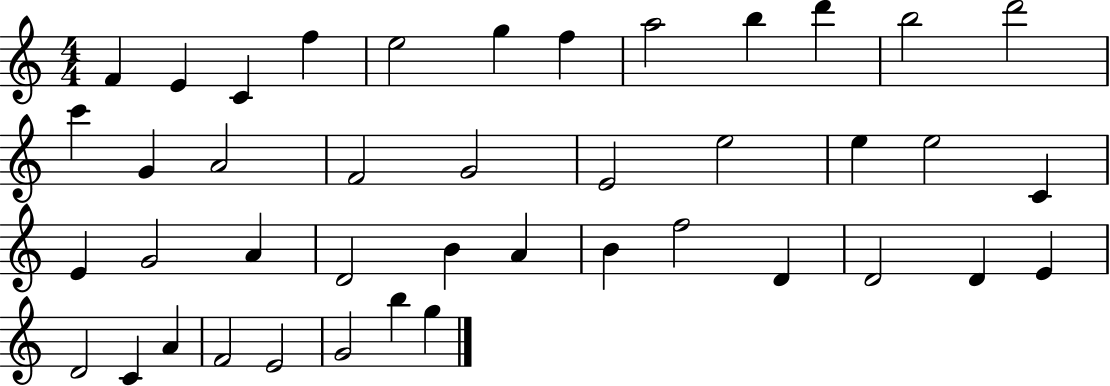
F4/q E4/q C4/q F5/q E5/h G5/q F5/q A5/h B5/q D6/q B5/h D6/h C6/q G4/q A4/h F4/h G4/h E4/h E5/h E5/q E5/h C4/q E4/q G4/h A4/q D4/h B4/q A4/q B4/q F5/h D4/q D4/h D4/q E4/q D4/h C4/q A4/q F4/h E4/h G4/h B5/q G5/q